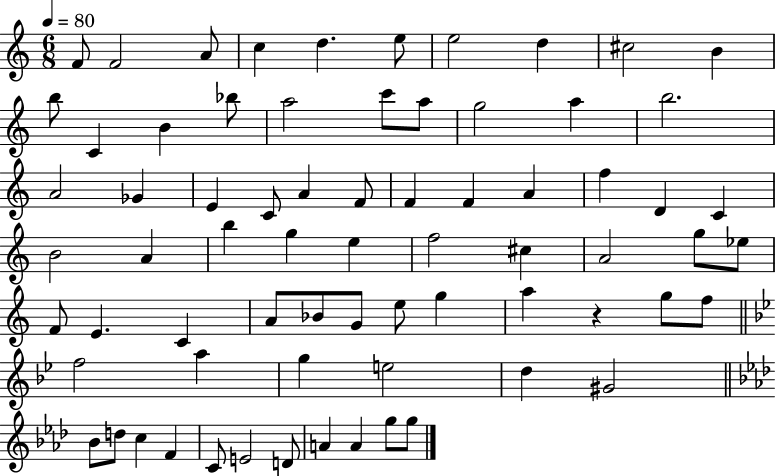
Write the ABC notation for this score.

X:1
T:
M:6/8
L:1/8
Q:1/4=80
K:C
F F4 A | c2 d3 e | e4 d2 | ^c4 B2 |
b C2 B2 _b | a4 c' a | g4 a2 | b6 |
A4 _G2 | E2 C A2 F | F2 F2 A2 | f2 D2 C2 |
B4 A2 | b2 g2 e2 | f4 ^c2 | A4 g _e |
F E3 C2 | A _B G e g2 | a2 z2 g f ||
K:Gm
f4 a2 | g2 =e4 | d2 ^G4 ||
K:Ab
B =d c2 F2 | C =E4 =D | =A2 =A2 g g |]